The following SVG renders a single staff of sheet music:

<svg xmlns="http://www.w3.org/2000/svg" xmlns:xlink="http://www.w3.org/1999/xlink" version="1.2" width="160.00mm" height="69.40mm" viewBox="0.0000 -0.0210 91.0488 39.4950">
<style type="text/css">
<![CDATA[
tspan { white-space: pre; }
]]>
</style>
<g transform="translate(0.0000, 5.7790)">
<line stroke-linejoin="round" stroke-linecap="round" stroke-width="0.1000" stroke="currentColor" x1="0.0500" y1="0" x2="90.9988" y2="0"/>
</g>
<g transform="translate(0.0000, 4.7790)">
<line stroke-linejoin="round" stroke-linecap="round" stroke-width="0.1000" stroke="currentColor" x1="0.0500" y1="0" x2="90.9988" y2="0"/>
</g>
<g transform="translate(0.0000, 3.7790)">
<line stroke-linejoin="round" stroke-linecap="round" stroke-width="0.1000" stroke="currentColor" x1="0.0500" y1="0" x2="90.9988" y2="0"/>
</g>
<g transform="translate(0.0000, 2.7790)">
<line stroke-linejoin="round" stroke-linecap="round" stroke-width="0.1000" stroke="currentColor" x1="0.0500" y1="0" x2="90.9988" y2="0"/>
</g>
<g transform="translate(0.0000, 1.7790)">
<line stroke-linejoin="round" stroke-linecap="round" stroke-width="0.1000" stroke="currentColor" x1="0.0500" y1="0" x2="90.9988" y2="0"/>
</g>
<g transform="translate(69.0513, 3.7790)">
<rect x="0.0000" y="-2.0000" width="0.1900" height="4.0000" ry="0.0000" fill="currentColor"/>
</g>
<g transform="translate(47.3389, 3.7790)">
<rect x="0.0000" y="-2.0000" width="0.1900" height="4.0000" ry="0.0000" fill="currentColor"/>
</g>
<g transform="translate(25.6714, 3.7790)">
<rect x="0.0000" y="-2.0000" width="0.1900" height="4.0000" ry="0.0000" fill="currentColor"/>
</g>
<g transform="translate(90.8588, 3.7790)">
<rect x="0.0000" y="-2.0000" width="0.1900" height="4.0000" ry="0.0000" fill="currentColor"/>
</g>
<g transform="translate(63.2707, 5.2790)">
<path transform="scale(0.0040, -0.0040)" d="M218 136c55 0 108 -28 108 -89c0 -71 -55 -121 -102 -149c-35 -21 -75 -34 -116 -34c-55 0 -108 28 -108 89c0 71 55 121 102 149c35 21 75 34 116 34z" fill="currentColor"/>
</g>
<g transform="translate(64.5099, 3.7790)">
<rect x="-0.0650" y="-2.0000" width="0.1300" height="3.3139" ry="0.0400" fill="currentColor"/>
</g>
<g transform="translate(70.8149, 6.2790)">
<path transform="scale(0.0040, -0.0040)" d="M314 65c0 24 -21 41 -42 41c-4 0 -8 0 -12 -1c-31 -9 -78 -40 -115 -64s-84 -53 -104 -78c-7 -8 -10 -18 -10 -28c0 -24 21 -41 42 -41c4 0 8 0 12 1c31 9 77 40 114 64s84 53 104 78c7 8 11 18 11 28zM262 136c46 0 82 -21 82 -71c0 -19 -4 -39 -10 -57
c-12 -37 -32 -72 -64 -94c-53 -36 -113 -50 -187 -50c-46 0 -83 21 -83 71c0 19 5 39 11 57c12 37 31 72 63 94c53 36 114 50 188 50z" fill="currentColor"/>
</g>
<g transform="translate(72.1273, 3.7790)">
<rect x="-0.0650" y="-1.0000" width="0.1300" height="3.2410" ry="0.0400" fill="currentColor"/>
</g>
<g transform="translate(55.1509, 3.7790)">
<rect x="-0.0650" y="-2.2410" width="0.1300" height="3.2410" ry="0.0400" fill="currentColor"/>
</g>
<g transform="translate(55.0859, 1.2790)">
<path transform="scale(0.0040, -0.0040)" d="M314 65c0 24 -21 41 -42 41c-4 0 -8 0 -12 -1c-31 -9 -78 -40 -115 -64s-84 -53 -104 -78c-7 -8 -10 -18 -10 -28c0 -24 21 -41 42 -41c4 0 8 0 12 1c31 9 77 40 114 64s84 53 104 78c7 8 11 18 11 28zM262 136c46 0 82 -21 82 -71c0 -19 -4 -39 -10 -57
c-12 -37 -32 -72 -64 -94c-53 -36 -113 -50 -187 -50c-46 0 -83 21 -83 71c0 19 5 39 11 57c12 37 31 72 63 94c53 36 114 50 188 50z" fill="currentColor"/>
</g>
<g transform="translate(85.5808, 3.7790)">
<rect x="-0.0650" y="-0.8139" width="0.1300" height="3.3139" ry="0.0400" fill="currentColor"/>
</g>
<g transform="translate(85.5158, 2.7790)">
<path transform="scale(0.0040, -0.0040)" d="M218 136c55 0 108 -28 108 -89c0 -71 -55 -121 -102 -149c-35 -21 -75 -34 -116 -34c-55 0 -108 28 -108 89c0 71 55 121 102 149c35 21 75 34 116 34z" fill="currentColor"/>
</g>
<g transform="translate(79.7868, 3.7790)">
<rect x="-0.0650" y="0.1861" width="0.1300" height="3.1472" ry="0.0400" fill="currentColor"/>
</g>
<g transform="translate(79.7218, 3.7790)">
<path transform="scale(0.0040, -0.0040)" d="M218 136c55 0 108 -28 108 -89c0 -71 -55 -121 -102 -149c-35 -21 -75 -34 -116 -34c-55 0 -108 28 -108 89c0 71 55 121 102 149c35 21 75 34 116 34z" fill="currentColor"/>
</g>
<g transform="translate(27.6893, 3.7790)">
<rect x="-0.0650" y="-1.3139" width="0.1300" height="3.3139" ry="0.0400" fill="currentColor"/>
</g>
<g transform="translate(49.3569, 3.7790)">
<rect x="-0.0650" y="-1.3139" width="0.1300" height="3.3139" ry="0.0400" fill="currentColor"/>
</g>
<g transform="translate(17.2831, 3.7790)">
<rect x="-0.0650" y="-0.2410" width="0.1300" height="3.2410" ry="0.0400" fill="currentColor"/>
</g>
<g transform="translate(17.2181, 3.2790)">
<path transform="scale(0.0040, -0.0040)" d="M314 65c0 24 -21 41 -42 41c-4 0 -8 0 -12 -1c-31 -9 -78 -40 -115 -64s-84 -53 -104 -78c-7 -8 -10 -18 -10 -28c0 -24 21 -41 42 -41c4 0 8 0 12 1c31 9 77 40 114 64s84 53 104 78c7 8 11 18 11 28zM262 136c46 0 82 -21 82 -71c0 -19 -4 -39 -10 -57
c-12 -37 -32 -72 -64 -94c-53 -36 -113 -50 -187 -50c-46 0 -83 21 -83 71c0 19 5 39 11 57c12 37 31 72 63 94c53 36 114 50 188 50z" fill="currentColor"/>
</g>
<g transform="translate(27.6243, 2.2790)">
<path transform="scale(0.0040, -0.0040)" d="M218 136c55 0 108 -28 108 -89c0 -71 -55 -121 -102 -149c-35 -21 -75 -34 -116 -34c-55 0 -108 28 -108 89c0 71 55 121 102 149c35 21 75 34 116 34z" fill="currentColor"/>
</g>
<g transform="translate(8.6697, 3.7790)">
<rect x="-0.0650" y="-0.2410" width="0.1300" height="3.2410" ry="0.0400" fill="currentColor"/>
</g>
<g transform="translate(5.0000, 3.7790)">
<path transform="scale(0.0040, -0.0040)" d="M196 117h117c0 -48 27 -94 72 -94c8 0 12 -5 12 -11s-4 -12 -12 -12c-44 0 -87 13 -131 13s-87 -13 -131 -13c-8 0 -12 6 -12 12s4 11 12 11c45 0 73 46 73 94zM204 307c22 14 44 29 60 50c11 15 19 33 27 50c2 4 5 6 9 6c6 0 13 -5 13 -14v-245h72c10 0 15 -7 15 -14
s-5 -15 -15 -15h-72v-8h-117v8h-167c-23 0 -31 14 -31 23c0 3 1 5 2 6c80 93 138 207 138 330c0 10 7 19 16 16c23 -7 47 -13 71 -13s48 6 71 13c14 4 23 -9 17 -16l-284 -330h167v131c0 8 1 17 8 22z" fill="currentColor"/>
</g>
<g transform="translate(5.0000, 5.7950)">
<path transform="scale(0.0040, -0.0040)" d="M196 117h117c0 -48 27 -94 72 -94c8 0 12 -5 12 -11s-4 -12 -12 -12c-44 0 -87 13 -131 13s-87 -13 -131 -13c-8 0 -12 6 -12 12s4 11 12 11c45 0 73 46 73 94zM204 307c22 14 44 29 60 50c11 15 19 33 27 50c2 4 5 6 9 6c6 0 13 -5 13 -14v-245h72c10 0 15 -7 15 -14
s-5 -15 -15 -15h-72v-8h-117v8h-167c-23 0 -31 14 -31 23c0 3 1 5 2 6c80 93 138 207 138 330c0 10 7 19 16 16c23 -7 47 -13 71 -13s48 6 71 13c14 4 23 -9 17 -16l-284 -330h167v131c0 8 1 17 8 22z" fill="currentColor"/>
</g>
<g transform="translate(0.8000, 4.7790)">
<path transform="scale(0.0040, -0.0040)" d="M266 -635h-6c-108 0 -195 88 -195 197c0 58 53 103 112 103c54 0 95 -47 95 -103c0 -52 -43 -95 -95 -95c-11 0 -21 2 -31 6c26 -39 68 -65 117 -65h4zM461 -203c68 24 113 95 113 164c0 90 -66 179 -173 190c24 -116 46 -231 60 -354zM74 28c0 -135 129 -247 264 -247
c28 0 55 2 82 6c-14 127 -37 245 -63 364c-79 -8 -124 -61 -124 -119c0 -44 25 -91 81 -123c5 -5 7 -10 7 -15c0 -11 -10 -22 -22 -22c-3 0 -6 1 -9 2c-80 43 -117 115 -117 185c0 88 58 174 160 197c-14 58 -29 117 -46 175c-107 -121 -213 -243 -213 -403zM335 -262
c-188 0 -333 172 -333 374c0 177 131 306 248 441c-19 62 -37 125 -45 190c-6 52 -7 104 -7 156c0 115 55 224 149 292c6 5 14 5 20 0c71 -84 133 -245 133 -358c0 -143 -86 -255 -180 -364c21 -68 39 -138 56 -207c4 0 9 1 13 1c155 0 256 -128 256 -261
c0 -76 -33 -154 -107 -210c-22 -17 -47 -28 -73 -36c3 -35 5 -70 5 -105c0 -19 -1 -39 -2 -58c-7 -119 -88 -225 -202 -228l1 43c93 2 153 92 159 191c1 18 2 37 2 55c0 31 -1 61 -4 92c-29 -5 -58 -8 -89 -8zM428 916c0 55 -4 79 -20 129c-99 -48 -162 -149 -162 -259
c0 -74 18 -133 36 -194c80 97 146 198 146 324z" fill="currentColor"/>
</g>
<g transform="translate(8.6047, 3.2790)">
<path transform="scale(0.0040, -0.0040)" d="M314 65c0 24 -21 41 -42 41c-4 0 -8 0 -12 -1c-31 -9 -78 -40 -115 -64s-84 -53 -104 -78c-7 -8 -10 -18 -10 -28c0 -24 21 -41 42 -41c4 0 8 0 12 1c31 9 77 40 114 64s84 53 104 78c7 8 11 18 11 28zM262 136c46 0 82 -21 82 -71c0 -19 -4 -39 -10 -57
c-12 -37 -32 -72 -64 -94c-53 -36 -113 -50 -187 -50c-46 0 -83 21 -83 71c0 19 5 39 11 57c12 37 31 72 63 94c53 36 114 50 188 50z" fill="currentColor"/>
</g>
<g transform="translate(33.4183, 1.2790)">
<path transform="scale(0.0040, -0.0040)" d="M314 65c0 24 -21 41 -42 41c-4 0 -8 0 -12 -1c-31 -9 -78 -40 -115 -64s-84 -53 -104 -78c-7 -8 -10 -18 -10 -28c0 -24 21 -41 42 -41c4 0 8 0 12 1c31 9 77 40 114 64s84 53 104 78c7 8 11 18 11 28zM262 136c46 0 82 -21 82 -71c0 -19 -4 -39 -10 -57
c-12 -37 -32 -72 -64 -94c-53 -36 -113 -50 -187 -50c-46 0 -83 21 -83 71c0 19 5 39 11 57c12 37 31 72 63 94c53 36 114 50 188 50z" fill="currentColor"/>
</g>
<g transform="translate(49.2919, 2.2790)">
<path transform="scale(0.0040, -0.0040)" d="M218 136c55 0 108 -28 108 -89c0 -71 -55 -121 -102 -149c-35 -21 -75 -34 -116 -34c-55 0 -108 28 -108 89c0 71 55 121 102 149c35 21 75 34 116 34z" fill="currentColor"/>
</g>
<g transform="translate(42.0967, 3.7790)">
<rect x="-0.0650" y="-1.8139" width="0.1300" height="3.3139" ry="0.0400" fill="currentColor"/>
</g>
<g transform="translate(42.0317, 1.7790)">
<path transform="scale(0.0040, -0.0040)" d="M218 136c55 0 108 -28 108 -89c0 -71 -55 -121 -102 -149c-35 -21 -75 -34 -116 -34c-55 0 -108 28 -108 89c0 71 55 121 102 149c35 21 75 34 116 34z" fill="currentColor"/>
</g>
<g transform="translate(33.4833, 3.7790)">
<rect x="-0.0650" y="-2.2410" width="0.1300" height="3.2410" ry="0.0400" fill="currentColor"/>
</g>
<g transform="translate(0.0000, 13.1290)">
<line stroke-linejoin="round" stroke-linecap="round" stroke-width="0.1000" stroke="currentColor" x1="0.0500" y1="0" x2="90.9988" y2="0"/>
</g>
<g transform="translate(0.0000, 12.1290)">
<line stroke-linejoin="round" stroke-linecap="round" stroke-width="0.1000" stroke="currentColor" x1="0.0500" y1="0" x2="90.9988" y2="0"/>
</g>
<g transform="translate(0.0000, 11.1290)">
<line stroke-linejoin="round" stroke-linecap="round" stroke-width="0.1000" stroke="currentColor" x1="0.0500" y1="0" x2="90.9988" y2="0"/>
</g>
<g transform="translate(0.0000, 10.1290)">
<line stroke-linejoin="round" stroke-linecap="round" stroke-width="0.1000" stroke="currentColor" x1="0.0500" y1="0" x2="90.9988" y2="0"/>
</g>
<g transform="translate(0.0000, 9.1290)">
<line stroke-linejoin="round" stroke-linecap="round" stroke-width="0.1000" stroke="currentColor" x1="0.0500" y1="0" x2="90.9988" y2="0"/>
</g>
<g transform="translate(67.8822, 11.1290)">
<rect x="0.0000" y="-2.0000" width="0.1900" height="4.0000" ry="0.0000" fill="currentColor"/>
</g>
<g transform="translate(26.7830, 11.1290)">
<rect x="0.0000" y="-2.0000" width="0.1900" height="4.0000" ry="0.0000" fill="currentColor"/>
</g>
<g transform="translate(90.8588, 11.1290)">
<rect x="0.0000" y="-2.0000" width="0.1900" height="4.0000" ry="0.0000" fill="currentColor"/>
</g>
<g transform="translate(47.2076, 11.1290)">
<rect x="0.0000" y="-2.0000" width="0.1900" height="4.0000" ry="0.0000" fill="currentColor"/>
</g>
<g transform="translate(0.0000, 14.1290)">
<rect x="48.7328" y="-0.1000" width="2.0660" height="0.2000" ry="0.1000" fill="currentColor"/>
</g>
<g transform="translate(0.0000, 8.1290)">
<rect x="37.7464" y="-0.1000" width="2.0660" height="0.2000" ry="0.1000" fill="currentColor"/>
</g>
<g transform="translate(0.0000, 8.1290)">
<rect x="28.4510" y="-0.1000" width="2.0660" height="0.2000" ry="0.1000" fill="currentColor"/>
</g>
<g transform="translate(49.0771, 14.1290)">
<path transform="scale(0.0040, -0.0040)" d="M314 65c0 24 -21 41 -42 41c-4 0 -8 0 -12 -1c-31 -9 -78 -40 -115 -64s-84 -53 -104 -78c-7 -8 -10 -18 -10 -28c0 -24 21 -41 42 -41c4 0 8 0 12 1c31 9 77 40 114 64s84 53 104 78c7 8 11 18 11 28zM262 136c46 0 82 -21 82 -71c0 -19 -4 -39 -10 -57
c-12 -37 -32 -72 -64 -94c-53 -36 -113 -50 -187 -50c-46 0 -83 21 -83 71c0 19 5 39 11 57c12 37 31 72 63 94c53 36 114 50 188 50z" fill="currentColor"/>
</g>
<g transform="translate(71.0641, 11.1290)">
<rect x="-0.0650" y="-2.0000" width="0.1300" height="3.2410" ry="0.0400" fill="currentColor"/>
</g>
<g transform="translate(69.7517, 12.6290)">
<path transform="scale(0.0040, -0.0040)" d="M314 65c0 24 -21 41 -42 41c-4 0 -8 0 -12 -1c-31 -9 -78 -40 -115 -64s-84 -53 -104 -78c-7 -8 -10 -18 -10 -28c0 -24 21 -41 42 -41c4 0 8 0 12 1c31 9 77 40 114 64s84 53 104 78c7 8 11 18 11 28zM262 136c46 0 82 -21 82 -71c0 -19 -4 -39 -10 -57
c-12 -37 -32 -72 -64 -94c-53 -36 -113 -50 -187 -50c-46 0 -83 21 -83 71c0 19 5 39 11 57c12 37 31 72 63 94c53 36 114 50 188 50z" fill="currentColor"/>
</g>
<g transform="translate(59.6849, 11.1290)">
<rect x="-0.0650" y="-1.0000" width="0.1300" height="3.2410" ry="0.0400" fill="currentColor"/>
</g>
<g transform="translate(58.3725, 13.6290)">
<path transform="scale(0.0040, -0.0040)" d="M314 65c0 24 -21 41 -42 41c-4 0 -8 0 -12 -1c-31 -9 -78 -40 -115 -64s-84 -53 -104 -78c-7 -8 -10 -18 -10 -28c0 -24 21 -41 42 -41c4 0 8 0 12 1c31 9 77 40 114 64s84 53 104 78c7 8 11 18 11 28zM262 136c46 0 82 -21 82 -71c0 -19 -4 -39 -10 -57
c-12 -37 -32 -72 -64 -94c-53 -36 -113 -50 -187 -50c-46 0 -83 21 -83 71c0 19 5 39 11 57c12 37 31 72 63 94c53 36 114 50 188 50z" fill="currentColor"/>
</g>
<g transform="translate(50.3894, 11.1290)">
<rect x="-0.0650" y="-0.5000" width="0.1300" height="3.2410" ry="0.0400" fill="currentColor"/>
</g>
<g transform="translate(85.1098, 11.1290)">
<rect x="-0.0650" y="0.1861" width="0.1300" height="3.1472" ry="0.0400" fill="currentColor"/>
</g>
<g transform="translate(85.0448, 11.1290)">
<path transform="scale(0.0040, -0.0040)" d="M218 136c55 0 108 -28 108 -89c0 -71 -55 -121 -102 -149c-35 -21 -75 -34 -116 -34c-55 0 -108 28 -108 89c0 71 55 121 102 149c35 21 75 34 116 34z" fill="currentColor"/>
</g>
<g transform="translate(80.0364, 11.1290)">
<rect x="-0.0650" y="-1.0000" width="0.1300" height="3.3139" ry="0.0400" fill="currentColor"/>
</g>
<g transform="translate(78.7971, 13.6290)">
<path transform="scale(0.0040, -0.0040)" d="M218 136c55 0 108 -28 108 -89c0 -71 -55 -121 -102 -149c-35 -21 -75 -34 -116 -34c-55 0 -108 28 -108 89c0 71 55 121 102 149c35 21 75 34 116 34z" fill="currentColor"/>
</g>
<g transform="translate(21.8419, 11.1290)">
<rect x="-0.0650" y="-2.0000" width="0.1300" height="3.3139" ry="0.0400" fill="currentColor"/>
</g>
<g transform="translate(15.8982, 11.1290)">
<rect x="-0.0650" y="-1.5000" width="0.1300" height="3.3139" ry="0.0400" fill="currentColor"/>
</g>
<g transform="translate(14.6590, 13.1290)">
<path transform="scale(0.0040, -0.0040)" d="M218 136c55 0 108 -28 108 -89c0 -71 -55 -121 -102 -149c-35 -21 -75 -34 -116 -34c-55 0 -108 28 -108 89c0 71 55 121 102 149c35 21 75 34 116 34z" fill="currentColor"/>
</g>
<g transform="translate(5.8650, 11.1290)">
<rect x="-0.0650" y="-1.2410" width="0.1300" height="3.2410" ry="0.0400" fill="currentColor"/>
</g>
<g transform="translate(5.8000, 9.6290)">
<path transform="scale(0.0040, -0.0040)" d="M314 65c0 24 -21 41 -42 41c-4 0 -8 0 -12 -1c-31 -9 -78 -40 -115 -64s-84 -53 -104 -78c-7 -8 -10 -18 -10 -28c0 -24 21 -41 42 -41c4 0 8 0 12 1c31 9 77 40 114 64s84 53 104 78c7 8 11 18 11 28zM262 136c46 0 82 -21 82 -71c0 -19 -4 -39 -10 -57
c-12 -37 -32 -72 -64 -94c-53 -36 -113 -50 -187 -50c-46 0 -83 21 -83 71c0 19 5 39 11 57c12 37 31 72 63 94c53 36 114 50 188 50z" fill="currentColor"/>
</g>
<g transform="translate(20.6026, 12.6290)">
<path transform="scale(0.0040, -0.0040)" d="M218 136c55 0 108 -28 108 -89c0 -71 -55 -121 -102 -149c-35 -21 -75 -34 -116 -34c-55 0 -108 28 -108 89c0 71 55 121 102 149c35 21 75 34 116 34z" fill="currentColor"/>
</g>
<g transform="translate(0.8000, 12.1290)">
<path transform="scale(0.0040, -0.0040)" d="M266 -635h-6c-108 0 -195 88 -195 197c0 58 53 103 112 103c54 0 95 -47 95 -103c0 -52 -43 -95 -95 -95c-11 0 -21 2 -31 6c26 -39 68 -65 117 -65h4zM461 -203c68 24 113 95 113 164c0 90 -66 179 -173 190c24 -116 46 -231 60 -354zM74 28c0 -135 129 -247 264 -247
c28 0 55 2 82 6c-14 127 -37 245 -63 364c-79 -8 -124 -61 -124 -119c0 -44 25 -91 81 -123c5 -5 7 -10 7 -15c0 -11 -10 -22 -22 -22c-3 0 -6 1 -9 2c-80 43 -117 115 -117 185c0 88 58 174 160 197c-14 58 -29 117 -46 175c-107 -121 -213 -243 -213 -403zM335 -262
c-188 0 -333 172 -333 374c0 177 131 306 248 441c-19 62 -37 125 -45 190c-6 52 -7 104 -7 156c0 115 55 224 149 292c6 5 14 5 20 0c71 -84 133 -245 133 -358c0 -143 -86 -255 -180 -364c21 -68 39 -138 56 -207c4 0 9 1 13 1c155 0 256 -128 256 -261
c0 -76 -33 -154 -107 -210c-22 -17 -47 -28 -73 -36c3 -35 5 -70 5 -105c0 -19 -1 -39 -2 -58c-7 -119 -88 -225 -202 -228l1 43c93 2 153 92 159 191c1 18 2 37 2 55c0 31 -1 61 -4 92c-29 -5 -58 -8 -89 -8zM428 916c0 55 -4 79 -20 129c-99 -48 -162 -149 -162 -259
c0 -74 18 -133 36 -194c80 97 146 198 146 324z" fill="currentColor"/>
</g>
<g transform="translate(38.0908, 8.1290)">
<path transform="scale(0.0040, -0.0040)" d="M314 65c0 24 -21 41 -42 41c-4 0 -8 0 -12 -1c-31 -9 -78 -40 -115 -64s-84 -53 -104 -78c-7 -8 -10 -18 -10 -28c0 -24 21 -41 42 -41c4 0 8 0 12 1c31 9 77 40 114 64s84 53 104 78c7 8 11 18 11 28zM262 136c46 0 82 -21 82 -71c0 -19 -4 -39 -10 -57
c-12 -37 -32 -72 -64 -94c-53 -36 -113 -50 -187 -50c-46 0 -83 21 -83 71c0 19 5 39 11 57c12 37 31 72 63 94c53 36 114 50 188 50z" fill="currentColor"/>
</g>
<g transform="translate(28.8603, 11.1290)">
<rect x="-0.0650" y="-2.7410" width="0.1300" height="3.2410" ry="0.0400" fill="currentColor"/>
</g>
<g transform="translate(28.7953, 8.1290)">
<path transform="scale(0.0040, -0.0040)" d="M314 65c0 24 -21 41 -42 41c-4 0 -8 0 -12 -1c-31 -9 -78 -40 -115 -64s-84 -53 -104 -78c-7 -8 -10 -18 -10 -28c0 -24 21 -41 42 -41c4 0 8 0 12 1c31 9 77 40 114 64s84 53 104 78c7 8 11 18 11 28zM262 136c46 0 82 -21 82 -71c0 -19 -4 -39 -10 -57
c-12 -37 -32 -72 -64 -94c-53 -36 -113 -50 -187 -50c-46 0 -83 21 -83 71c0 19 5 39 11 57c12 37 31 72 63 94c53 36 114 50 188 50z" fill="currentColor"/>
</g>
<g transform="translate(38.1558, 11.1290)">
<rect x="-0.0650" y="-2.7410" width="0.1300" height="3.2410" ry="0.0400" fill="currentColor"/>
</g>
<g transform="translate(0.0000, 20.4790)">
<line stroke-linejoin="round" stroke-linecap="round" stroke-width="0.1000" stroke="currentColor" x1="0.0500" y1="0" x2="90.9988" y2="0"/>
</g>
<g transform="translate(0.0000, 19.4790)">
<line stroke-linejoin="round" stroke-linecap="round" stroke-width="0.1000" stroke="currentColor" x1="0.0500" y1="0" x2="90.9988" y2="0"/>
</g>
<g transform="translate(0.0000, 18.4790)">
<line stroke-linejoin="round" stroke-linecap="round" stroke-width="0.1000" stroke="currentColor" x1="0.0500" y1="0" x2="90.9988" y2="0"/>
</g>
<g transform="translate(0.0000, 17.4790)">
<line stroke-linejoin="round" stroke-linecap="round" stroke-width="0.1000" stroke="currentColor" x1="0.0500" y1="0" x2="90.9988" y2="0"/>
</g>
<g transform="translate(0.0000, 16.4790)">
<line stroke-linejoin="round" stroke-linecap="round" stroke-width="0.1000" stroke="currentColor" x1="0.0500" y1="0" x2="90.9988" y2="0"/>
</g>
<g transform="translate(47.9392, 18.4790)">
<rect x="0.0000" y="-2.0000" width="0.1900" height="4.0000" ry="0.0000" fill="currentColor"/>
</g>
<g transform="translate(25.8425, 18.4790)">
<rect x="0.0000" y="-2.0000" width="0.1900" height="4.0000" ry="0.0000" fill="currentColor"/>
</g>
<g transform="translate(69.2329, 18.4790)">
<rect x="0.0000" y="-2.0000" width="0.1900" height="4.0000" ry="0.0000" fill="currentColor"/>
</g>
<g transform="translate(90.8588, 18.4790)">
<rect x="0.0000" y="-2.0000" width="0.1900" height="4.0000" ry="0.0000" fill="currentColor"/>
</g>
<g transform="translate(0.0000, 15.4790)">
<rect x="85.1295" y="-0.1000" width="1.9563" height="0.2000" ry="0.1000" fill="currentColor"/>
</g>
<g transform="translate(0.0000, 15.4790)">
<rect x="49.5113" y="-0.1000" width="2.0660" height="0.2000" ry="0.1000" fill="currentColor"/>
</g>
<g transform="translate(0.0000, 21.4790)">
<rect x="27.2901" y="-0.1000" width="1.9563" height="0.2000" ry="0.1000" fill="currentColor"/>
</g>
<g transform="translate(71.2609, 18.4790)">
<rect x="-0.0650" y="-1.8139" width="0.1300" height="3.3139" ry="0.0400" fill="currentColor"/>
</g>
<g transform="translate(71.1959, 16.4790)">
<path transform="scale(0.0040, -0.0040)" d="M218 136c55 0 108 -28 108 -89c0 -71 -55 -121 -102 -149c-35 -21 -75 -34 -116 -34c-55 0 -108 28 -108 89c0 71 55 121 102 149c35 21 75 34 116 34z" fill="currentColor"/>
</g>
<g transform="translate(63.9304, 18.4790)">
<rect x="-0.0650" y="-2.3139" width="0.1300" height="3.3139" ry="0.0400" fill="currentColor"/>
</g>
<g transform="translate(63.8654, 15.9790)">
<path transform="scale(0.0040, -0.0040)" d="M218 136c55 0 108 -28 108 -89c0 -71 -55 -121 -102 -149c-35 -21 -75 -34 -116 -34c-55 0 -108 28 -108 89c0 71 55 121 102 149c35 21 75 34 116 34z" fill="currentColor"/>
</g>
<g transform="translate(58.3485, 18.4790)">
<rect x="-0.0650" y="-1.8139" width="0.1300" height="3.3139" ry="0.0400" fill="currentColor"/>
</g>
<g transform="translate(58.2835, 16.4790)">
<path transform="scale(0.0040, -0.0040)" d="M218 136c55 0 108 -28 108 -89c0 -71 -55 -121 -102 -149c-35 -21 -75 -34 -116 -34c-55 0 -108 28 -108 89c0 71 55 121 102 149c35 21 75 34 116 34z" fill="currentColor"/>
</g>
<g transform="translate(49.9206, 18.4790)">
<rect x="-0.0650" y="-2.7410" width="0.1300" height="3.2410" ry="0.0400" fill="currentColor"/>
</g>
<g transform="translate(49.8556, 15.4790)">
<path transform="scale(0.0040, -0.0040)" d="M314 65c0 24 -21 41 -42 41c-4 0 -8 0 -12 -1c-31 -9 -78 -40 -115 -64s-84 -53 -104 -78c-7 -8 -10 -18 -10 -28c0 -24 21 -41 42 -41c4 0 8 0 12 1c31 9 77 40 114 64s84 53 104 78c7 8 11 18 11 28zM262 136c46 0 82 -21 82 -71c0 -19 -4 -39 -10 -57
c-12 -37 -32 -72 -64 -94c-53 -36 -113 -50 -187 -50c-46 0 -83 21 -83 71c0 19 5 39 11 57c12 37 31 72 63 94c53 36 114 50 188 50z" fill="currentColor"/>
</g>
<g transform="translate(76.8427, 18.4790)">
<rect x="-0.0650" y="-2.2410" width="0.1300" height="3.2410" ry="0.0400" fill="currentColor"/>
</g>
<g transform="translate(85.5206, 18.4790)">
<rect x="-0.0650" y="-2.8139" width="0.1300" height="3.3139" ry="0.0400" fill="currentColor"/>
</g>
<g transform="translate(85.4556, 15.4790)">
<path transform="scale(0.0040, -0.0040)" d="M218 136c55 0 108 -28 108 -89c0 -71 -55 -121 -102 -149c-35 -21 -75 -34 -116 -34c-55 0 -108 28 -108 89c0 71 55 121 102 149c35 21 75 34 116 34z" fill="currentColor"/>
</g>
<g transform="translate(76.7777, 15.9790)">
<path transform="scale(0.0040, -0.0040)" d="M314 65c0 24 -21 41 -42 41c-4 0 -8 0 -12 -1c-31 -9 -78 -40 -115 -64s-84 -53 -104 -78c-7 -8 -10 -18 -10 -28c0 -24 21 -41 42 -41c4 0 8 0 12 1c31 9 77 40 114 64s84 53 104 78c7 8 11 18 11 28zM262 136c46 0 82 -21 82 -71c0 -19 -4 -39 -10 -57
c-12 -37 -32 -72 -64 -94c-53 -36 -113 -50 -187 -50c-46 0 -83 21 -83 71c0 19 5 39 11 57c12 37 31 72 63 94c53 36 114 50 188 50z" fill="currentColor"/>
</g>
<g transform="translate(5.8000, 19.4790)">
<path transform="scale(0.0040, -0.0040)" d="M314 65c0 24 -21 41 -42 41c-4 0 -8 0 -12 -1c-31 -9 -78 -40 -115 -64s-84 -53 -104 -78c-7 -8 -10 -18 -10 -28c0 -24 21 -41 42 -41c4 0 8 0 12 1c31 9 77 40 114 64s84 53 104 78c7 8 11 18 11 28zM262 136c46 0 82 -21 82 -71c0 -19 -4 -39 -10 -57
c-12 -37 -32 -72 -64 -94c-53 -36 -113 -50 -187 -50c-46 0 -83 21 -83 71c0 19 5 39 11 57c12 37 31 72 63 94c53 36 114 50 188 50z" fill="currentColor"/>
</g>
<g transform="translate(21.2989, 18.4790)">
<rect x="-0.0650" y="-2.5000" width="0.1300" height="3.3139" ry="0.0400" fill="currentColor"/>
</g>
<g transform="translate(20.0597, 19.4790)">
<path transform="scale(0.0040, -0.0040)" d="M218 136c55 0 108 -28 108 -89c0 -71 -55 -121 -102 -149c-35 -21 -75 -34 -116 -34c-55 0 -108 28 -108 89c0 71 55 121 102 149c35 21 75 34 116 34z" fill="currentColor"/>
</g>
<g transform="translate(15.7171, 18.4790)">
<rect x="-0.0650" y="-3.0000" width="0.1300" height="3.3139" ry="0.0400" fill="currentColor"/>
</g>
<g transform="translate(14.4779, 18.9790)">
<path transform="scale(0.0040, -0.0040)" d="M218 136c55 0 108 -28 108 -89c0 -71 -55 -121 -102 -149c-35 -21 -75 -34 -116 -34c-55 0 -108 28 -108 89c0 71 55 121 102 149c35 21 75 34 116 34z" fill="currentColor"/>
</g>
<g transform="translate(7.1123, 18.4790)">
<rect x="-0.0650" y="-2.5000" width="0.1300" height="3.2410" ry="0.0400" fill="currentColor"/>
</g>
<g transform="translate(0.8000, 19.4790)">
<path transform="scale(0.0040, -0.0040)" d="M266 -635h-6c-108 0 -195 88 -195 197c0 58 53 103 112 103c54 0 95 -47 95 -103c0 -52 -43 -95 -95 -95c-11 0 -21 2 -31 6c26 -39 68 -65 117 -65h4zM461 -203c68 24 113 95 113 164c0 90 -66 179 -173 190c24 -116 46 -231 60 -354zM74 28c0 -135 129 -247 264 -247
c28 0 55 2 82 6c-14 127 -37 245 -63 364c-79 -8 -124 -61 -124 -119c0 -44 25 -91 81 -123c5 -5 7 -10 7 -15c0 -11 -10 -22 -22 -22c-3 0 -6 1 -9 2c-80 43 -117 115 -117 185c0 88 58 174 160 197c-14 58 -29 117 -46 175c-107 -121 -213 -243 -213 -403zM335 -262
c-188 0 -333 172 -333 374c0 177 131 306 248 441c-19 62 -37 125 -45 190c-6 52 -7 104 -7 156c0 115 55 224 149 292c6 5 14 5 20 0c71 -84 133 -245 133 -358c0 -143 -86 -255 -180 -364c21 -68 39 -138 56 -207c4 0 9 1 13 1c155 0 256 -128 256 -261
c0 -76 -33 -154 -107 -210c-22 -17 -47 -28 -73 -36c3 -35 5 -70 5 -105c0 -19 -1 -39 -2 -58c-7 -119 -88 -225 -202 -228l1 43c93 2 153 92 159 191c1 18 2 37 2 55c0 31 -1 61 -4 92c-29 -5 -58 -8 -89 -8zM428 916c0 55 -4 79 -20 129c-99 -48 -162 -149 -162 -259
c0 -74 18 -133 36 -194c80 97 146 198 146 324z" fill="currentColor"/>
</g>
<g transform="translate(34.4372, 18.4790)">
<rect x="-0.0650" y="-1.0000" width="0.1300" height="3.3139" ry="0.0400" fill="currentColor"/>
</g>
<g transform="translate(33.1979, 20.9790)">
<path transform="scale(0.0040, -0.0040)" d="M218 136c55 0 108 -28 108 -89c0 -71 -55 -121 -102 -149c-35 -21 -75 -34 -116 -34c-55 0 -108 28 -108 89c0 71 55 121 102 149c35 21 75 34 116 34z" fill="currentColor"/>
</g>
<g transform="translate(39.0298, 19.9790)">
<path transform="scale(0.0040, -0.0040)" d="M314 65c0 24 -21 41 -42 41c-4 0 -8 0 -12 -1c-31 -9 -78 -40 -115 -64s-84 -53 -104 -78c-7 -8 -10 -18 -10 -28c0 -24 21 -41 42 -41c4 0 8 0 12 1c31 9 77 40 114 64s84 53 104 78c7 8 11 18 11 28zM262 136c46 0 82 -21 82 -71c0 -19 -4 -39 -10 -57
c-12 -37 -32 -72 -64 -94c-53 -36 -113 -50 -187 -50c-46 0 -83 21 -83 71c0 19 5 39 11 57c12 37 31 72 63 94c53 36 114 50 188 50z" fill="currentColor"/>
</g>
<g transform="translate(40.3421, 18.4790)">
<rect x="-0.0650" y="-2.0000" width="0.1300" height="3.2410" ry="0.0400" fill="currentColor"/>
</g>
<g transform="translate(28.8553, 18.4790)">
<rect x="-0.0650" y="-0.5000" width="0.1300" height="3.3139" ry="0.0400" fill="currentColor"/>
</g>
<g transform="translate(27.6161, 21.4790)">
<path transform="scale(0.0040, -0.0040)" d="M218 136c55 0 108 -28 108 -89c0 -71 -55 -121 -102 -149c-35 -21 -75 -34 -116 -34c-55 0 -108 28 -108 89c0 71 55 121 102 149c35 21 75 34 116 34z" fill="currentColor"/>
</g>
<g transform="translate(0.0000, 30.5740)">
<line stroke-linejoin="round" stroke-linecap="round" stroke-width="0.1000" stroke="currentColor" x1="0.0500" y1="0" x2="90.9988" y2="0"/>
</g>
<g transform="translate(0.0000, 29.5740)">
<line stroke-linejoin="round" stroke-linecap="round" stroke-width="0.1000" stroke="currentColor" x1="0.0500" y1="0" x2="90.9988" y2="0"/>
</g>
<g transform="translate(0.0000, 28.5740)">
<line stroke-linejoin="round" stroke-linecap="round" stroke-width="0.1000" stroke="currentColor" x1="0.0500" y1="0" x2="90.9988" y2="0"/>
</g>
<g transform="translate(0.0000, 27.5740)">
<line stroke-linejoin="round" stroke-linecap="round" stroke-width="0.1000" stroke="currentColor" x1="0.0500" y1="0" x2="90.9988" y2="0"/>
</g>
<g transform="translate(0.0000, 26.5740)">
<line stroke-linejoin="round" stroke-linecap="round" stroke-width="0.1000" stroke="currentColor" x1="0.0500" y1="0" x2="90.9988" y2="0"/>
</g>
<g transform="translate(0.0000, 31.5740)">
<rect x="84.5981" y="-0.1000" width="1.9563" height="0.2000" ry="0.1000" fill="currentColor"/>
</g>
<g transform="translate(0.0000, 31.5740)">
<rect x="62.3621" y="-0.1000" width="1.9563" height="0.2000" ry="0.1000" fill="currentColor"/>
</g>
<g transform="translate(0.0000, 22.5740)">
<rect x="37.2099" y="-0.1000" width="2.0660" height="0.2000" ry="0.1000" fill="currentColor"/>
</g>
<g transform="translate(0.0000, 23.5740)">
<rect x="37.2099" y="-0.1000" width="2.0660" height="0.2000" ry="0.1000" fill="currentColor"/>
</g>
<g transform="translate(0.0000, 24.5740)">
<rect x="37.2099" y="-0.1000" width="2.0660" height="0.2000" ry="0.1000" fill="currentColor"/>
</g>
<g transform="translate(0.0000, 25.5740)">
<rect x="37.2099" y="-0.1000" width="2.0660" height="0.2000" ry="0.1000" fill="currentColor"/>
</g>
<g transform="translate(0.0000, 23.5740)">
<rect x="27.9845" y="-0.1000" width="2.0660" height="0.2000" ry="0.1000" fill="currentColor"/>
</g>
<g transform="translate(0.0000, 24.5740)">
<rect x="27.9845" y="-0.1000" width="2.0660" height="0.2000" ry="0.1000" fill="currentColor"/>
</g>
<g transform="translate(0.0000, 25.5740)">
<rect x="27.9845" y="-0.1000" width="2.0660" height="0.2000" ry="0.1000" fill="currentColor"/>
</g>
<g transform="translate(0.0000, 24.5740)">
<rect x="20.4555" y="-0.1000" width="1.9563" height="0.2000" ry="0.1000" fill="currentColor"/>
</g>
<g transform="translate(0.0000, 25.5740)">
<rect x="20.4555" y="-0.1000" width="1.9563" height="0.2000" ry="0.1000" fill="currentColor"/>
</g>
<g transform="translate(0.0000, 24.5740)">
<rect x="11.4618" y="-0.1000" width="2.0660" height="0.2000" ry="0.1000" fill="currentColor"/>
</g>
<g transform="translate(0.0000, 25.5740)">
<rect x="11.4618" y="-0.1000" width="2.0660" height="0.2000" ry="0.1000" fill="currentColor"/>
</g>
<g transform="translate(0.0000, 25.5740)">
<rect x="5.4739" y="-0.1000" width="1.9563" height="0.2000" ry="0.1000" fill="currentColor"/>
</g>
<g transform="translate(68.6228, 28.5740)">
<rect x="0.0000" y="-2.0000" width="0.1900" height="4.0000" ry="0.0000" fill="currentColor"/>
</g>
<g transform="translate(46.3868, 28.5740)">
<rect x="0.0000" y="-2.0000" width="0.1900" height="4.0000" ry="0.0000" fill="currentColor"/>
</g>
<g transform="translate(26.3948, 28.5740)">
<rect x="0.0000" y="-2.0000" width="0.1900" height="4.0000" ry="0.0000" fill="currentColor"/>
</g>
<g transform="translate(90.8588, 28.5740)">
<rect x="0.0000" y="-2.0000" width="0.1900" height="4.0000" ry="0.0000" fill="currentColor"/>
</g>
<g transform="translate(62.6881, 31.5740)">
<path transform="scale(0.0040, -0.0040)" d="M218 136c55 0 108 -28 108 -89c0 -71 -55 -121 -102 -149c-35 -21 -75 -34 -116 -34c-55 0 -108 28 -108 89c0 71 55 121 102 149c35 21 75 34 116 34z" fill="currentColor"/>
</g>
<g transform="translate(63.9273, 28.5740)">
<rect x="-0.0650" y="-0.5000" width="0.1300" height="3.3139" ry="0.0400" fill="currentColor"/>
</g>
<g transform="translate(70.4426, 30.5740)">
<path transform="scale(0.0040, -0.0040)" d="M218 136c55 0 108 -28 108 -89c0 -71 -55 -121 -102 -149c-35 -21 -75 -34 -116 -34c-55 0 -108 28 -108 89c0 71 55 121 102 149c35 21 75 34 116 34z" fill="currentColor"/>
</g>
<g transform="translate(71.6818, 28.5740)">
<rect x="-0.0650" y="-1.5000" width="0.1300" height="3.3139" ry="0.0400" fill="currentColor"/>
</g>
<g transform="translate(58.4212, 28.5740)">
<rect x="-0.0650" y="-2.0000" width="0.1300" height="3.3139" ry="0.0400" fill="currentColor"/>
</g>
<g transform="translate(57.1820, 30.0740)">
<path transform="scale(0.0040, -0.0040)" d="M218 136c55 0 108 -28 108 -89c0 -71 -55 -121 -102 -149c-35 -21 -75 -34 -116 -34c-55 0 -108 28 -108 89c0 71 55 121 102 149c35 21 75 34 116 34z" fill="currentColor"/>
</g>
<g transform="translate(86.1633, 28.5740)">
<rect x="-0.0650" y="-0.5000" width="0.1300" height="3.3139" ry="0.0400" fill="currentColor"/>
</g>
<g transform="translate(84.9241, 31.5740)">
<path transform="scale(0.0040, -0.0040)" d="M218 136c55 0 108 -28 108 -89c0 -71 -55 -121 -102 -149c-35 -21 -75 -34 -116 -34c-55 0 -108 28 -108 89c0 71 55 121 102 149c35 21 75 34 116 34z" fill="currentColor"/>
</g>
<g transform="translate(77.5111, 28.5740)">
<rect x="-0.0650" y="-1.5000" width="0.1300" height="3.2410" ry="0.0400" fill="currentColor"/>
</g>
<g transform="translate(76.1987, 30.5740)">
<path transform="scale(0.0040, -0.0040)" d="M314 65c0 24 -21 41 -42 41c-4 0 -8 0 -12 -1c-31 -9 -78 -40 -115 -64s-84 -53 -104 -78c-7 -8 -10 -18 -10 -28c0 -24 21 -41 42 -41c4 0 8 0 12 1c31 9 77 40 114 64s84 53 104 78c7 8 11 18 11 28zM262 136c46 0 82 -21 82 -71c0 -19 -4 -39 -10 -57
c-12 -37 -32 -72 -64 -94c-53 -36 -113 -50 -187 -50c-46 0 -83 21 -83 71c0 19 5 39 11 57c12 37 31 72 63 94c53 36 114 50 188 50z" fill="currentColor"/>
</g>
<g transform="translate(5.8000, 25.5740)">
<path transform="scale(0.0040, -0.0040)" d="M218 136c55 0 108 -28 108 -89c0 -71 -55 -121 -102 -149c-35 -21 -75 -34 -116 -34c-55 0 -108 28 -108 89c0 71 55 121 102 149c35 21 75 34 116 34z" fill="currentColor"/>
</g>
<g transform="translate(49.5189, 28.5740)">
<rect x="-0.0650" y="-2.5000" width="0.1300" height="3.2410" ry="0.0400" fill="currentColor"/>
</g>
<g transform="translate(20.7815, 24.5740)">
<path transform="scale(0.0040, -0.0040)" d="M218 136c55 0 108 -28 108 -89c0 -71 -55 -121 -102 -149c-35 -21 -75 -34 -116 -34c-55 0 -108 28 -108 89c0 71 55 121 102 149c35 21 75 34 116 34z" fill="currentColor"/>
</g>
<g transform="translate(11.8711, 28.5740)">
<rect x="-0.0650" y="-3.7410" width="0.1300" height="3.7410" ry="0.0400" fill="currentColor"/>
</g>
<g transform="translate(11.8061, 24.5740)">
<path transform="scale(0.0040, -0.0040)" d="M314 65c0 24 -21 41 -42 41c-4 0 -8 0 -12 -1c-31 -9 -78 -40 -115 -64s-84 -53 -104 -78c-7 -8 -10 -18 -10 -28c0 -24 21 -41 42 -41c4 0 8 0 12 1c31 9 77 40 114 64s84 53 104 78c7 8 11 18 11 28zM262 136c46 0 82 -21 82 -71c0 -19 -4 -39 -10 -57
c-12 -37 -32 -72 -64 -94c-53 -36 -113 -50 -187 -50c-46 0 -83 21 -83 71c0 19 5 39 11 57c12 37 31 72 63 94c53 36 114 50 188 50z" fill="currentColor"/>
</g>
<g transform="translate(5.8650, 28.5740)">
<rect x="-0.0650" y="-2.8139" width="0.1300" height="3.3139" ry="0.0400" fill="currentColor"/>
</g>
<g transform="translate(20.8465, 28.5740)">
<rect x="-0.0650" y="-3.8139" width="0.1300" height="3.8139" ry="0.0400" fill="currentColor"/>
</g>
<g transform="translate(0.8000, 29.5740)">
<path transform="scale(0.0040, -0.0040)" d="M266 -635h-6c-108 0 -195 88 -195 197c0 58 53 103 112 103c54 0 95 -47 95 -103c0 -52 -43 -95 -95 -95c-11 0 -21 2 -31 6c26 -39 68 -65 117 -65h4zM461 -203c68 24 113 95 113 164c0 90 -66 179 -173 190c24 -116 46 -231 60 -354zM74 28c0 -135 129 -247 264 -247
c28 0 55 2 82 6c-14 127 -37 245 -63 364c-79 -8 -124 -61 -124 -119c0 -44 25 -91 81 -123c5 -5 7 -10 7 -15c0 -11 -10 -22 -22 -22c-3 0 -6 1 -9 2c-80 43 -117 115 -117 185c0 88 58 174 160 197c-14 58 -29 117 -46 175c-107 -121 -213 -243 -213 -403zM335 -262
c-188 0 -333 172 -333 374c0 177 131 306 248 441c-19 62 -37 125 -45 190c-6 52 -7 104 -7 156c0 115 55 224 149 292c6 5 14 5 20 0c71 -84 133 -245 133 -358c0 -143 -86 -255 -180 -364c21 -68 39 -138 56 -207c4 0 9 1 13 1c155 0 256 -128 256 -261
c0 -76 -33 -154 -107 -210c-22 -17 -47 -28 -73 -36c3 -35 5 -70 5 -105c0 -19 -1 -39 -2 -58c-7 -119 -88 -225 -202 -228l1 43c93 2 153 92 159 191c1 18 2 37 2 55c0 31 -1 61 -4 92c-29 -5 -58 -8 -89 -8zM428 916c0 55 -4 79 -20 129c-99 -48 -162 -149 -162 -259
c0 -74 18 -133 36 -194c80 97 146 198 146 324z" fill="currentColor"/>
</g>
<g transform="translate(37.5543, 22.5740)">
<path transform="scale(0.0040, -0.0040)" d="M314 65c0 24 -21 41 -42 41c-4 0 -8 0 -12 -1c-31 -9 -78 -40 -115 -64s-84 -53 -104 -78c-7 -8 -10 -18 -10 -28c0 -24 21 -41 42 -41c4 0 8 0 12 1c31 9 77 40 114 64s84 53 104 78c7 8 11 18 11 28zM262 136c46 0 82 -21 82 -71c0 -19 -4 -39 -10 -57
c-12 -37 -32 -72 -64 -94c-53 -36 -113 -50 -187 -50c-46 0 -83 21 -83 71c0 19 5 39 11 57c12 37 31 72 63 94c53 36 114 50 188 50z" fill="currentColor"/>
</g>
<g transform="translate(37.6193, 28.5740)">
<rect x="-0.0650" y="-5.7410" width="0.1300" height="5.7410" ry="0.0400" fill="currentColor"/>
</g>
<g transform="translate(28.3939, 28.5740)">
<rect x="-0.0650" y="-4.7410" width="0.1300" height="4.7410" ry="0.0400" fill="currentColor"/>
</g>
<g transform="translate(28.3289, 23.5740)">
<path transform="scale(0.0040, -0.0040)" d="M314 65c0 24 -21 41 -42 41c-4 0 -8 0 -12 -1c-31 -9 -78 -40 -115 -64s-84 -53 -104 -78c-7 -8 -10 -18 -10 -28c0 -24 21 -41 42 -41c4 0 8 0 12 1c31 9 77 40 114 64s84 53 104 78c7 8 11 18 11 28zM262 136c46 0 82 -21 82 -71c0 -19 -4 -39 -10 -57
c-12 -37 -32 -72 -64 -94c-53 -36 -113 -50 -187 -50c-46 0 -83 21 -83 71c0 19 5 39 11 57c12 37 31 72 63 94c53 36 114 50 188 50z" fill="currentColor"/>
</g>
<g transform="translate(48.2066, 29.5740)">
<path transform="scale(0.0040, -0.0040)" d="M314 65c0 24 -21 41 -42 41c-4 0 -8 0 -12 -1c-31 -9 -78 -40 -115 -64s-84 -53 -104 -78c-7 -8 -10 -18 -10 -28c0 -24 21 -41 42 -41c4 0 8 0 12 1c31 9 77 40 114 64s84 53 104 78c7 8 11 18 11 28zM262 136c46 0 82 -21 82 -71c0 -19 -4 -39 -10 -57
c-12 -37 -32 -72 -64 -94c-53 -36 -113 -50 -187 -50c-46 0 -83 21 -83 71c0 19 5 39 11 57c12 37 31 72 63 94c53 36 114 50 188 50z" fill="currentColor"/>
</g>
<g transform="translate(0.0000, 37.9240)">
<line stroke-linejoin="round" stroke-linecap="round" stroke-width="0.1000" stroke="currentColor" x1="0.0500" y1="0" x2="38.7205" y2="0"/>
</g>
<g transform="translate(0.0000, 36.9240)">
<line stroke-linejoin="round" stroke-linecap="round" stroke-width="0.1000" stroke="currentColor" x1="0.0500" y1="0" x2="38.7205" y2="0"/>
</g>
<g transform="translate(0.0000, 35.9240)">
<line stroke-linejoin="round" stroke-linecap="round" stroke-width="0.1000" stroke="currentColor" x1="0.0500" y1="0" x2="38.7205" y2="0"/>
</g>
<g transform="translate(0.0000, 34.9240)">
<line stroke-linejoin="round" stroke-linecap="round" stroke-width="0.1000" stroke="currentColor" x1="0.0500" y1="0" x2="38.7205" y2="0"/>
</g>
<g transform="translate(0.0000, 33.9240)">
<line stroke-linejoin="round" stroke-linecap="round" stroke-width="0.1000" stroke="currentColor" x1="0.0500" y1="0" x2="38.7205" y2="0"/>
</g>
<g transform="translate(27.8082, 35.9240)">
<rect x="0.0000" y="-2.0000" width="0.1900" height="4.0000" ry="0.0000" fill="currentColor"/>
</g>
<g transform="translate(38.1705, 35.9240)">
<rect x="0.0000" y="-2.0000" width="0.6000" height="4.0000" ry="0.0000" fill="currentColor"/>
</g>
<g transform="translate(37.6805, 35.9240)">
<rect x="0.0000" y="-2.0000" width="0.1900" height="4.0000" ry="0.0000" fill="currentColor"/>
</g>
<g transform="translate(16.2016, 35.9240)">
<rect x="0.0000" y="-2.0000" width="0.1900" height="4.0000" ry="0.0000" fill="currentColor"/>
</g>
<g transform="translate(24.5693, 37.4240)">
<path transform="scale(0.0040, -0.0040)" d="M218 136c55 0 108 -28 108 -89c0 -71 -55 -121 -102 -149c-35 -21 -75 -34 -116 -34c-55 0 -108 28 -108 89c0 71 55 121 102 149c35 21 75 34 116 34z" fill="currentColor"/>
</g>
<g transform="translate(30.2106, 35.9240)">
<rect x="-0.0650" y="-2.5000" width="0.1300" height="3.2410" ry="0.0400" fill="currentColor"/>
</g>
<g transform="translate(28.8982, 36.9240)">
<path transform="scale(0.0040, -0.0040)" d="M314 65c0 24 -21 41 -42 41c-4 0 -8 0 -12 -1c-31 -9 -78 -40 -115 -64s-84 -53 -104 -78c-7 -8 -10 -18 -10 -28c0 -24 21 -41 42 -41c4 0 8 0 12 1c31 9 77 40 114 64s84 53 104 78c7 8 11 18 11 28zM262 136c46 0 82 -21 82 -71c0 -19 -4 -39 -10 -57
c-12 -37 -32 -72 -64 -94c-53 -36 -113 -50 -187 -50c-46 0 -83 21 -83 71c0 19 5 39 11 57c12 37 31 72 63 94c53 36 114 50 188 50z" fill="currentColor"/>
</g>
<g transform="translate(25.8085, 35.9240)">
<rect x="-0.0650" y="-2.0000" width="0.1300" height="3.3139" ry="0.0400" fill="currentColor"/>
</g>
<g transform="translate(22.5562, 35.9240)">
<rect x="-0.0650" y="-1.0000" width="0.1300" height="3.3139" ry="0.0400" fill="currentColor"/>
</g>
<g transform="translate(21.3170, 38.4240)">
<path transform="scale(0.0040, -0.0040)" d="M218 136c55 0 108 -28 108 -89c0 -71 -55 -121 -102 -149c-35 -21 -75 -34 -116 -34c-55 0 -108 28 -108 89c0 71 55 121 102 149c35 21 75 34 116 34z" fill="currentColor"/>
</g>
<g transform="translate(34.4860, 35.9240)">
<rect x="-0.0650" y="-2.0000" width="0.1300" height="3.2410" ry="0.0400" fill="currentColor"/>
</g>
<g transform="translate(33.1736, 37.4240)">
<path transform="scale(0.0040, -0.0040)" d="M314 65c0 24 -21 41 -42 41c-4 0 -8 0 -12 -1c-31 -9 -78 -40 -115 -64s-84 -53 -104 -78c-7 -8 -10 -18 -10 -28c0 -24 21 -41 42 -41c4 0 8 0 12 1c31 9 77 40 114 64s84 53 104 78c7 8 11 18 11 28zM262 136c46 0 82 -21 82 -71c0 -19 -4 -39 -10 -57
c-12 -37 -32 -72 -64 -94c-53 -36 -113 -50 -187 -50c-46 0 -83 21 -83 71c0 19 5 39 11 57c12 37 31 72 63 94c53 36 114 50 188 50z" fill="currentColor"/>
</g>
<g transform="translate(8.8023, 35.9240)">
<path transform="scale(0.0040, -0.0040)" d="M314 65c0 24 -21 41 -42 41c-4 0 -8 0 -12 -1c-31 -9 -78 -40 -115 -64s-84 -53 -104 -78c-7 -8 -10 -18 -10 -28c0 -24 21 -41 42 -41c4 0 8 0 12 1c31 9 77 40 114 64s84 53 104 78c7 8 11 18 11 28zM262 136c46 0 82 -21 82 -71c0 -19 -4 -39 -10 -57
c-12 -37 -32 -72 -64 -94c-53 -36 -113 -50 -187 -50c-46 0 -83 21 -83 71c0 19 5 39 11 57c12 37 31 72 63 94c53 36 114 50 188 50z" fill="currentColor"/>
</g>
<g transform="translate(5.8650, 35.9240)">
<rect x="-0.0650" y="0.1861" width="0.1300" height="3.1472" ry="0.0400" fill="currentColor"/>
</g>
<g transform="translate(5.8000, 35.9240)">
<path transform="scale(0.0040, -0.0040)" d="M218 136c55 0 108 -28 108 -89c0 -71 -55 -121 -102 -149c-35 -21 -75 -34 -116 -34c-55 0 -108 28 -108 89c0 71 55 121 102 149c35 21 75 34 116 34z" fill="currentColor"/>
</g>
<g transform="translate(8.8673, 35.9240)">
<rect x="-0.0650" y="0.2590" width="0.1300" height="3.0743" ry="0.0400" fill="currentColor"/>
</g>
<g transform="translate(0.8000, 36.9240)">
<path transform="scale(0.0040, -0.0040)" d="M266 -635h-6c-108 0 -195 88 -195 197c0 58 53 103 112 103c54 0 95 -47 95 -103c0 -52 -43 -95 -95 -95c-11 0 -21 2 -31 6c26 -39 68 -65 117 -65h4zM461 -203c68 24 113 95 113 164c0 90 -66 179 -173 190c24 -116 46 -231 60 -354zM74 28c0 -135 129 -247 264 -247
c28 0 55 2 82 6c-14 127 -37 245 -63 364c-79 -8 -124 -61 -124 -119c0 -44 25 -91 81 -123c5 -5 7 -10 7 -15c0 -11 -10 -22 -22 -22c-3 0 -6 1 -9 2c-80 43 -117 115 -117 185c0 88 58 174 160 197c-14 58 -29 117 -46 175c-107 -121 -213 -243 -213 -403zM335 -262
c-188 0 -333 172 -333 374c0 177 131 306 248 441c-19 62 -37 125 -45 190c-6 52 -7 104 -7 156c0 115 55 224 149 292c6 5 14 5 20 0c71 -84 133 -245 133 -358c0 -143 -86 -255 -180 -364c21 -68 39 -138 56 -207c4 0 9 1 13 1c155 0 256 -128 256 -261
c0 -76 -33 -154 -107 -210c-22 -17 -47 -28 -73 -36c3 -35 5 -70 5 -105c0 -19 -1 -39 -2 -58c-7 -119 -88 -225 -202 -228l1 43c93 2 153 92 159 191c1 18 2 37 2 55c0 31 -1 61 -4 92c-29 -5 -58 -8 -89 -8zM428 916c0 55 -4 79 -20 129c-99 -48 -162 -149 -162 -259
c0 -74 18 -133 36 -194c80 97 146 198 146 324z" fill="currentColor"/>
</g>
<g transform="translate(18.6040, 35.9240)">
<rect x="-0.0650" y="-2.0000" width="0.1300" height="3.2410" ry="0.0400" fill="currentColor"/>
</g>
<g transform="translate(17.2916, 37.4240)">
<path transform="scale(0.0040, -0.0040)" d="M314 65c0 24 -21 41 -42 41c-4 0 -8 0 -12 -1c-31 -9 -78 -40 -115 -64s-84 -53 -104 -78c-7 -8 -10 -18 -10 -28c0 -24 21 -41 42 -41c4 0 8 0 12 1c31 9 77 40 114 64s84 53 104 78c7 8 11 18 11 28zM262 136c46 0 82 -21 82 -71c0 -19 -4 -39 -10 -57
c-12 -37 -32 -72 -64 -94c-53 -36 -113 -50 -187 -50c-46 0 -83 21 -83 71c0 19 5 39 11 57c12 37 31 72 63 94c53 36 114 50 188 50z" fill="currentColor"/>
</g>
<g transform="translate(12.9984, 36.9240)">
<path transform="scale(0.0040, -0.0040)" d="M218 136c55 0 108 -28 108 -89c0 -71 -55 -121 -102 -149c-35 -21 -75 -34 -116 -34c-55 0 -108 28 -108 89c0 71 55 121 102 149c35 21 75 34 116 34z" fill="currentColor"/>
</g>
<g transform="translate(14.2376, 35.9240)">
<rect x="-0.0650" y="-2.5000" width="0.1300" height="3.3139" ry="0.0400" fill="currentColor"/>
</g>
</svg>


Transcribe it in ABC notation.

X:1
T:
M:4/4
L:1/8
K:C
c4 c4 | e2 g4 f2 | e2 g4 F2 | D4 B2 d2 |
e4 E2 F2 | a4 a4 | C4 D4 | F4 D2 B2 |
G4 A2 G2 | C2 D2 F4 | a4 f2 g2 | f2 g4 a2 |
a2 c'4 c'2 | e'4 g'4 | G4 F2 C2 | E2 E4 C2 |
B2 B4 G2 | F4 D2 F2 | G4 F4 |]